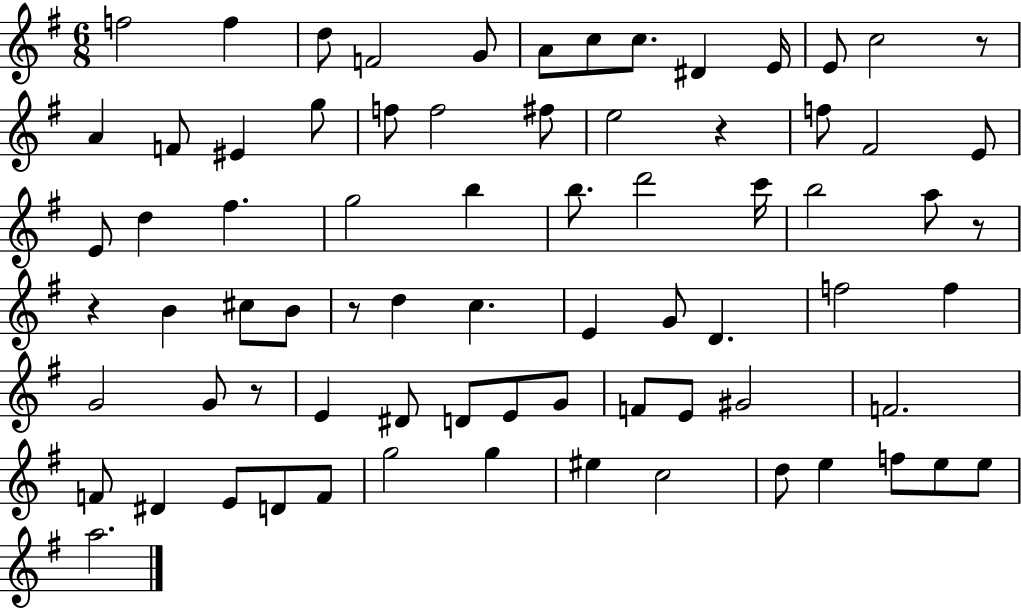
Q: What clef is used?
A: treble